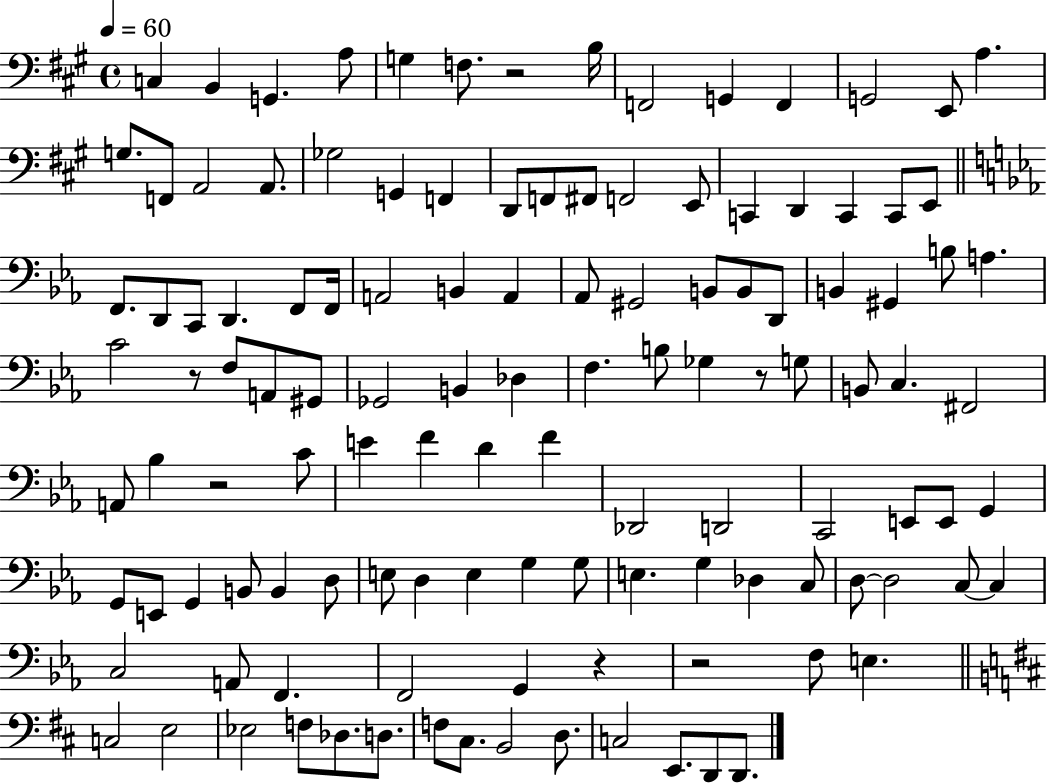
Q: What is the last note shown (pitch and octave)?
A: D2